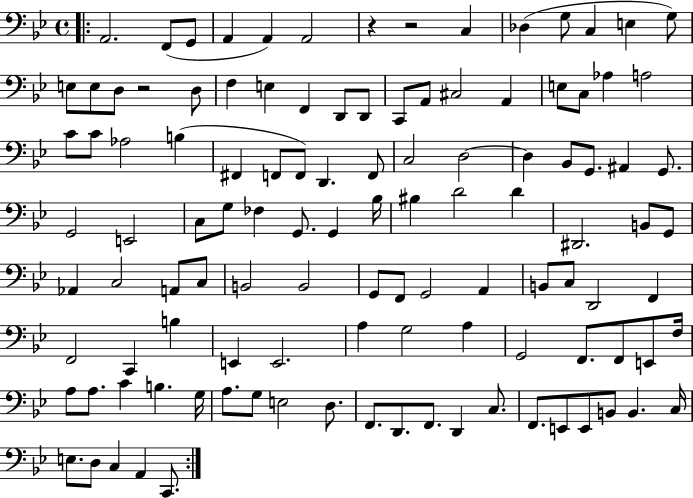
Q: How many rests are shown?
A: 3